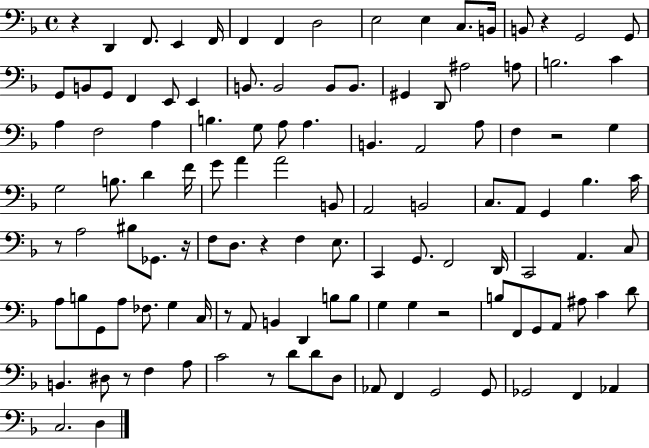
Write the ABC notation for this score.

X:1
T:
M:C
L:1/8
K:F clef=bass
z2 D,,2 F,,3/2 E,,2 F,,/2 | F,,2 F,,2 D,4 | E,4 E,2 C,3/2 =B,,/2 | =B,, z2 G,,4 G,, |
G,, =B,, G,, F,,2 E,, E,,2 | =B,,3/2 =B,,4 =B,, =B,,3/2 | ^G,,2 D,, ^A,4 =A, | =B,6 C2 |
A,2 F,4 A,2 | =B,3 G, A, A,3 | =B,,3 A,,4 A, | F,2 z4 G,2 |
G,4 =B,3/2 D2 F/2 | G A2 A4 =B,, | A,,4 =B,,4 | C,3/2 A,, G,,2 B,3 C/2 |
z A,4 ^B, _G,,3/2 z/2 | F, D,3/2 z2 F,2 E,3/2 | C,,2 G,,3/2 F,,4 D,,/2 | C,,4 A,,3 C, |
A, =B, G,, A, _F,3/2 G,2 C,/2 | z A,, =B,,2 D,,2 =B, =B, | G,2 G,2 z4 | =B, F,, G,, A,, ^A, C2 D |
=B,,3 ^D, z F,2 A, | C4 z D D D, | _A,, F,,2 G,,4 G,, | _G,,4 F,,2 _A,,2 |
C,6 D,2 |]